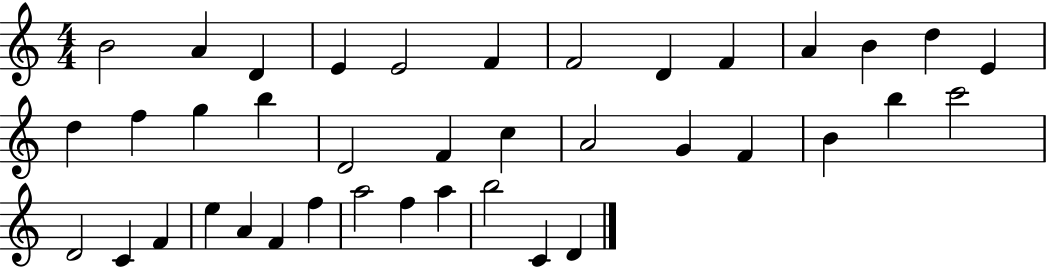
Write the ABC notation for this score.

X:1
T:
M:4/4
L:1/8
K:C
B4 A2 D2 | E2 E4 F2 | F4 D2 F2 | A2 B2 d2 E2 |
d2 f2 g2 b2 | D4 F2 c2 | A4 G2 F2 | B2 b2 c'4 |
D4 C2 F2 | e2 A2 F2 f2 | a4 f2 a2 | b4 C2 D2 |]